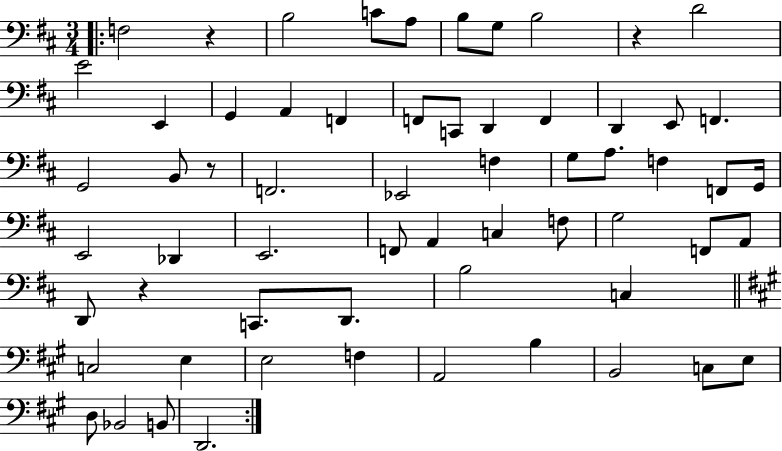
X:1
T:
M:3/4
L:1/8
K:D clef=bass
|: =F,4 z2 | B,4 =C A, | B, G, B,4 | z2 D4 |
E4 E,,2 | G,,2 A,,2 =F,,2 | =F,, =C,, D,,2 =F,,2 | D,,2 E,, =F,,3 |
G,,4 B,, z | =F,,6 | _E,,4 =F,2 | G, A,3/2 =F,2 =F,, G,,/2 |
E,,4 _D,,2 | E,,6 | =F,, A,,2 =C,2 =F, | G,4 =F,, A,, |
D,, z2 =C,,3/2 D,,3/2 | B,4 =C,2 ||
K:A clef=bass
=C,4 E,2 | E,4 =F,2 | A,,4 B,2 | B,,4 =C, E, |
D, _B,,4 =B,, | D,,6 :|